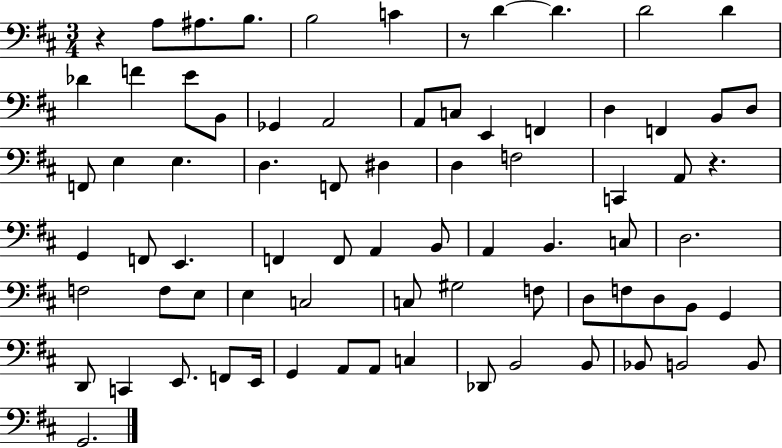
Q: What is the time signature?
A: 3/4